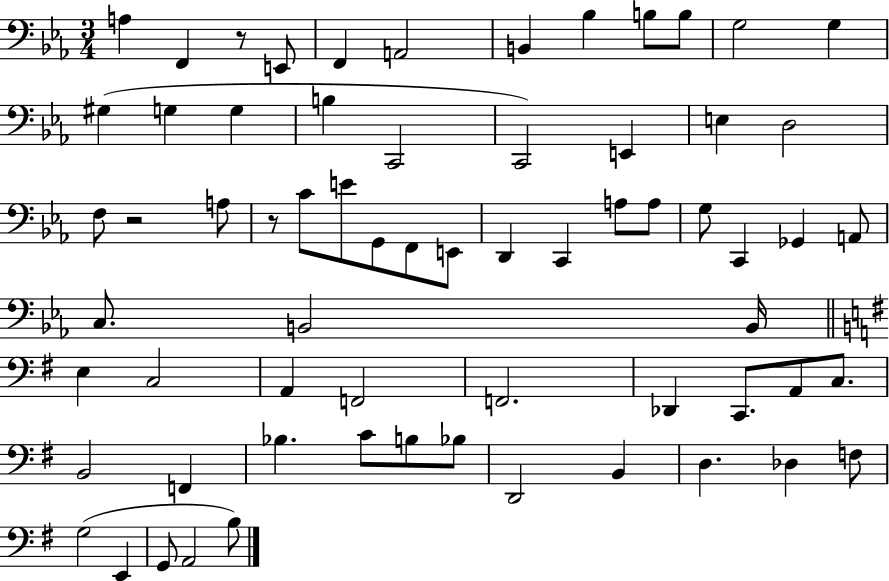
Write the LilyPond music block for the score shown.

{
  \clef bass
  \numericTimeSignature
  \time 3/4
  \key ees \major
  a4 f,4 r8 e,8 | f,4 a,2 | b,4 bes4 b8 b8 | g2 g4 | \break gis4( g4 g4 | b4 c,2 | c,2) e,4 | e4 d2 | \break f8 r2 a8 | r8 c'8 e'8 g,8 f,8 e,8 | d,4 c,4 a8 a8 | g8 c,4 ges,4 a,8 | \break c8. b,2 b,16 | \bar "||" \break \key e \minor e4 c2 | a,4 f,2 | f,2. | des,4 c,8. a,8 c8. | \break b,2 f,4 | bes4. c'8 b8 bes8 | d,2 b,4 | d4. des4 f8 | \break g2( e,4 | g,8 a,2 b8) | \bar "|."
}